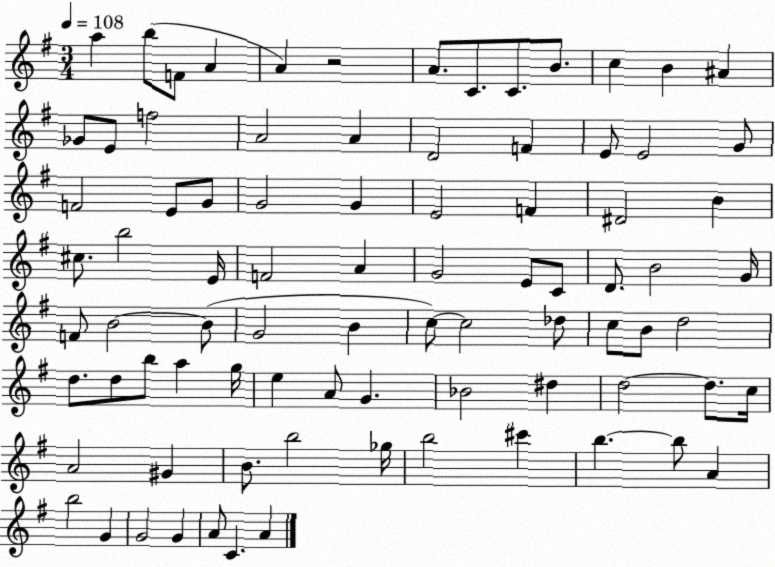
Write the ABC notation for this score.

X:1
T:
M:3/4
L:1/8
Q:1/4=108
K:G
a2 (b =F A2 | A2) z4 | A3/2 C3/2 C3/2 B3/2 | c2 B2 ^A2 |
_G E =f4 | A4 A2 | D4 =F2 | E E4 G |
=F4 E G | G4 G2 | E4 =F2 | ^D4 B2 |
^c3/2 b4 E/2 | =F4 A2 | G4 E C | D3/2 B4 G/2 |
=F B4- (B | G4 B2 | c-) c4 _d | c B d4 |
d3/2 d b a2 g/2 | e2 A G3 | _B4 ^d2 | d4- d3/2 c/2 |
A4 ^G2 | B3/2 b4 _g/2 | b4 ^c'2 | b3- b A2 |
b4 G2 | G4 G2 | A C3 A2 |]